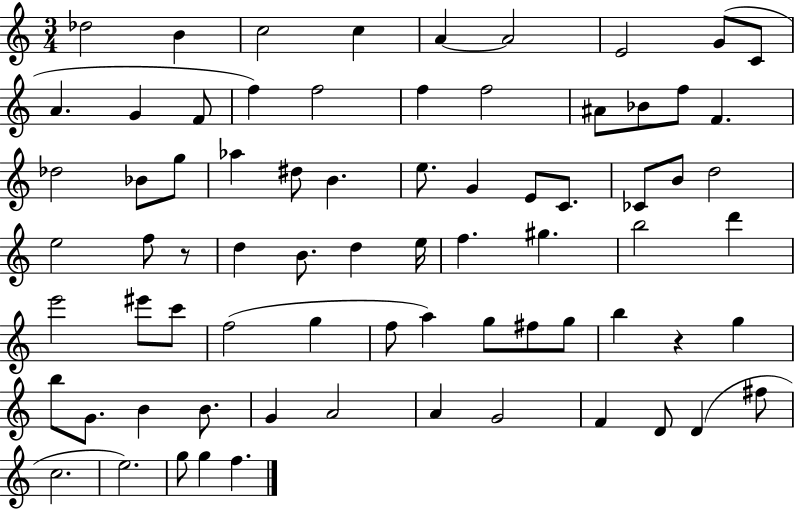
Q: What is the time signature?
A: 3/4